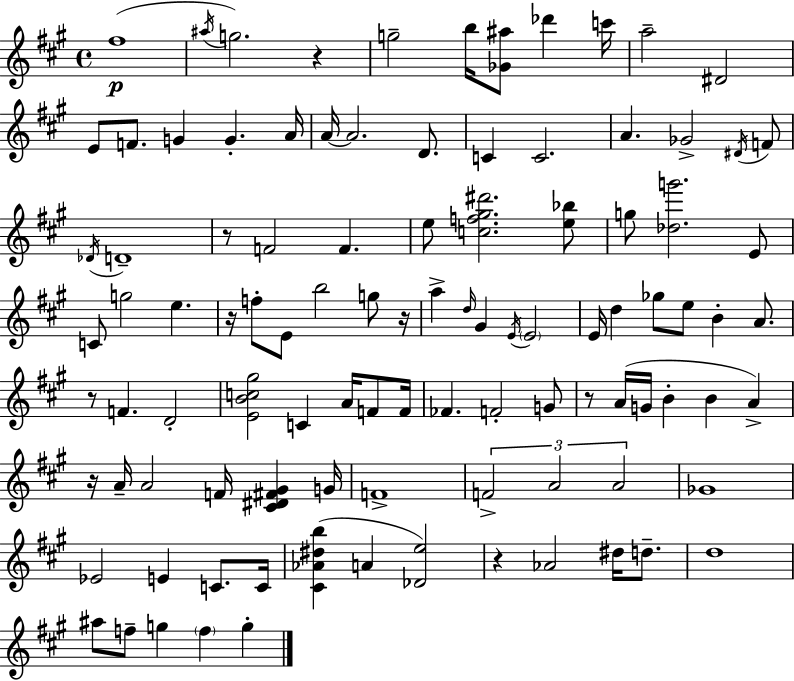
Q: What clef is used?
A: treble